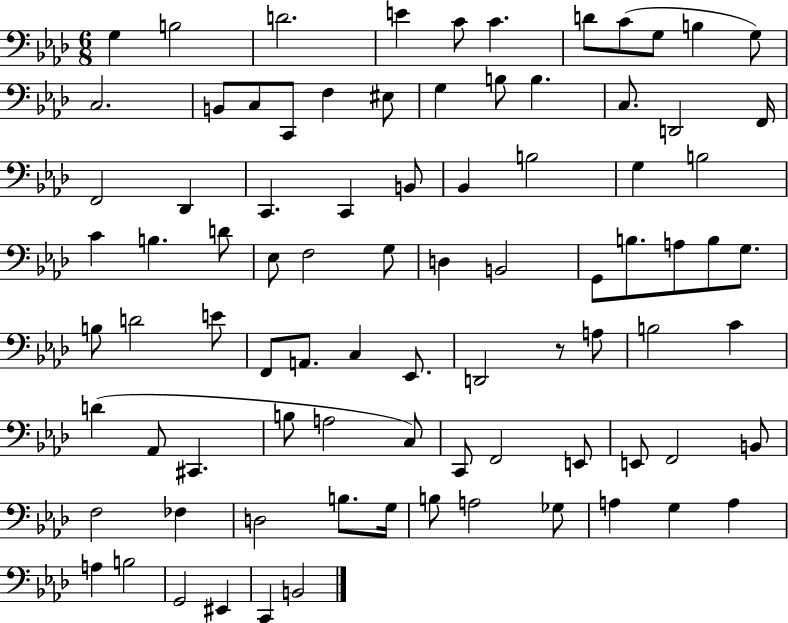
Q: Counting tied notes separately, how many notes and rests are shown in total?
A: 86